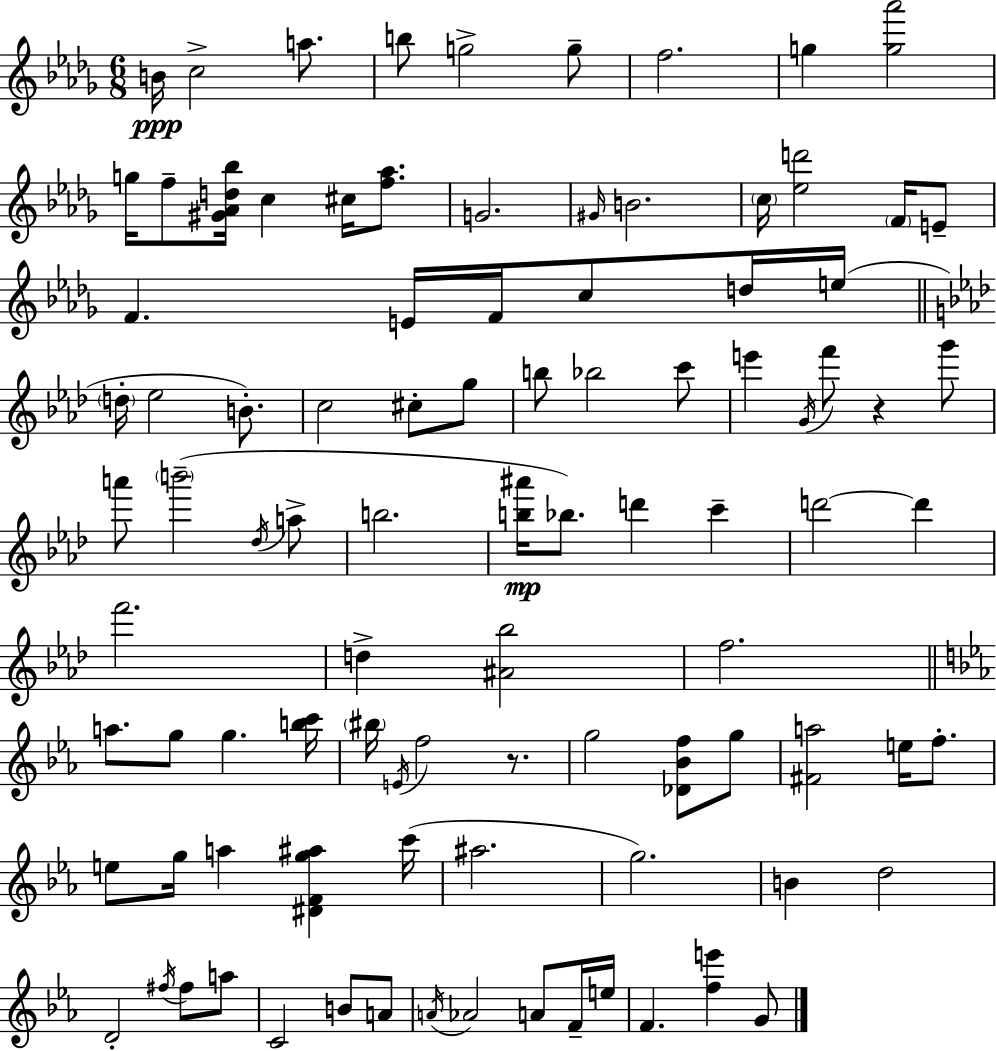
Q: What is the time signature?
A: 6/8